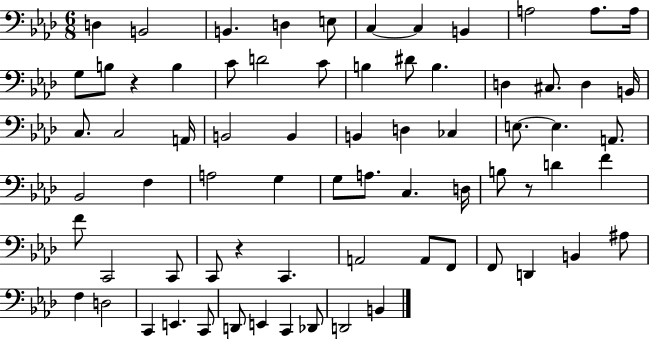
{
  \clef bass
  \numericTimeSignature
  \time 6/8
  \key aes \major
  d4 b,2 | b,4. d4 e8 | c4~ c4 b,4 | a2 a8. a16 | \break g8 b8 r4 b4 | c'8 d'2 c'8 | b4 dis'8 b4. | d4 cis8. d4 b,16 | \break c8. c2 a,16 | b,2 b,4 | b,4 d4 ces4 | e8.~ e4. a,8. | \break bes,2 f4 | a2 g4 | g8 a8. c4. d16 | b8 r8 d'4 f'4 | \break f'8 c,2 c,8 | c,8 r4 c,4. | a,2 a,8 f,8 | f,8 d,4 b,4 ais8 | \break f4 d2 | c,4 e,4. c,8 | d,8 e,4 c,4 des,8 | d,2 b,4 | \break \bar "|."
}